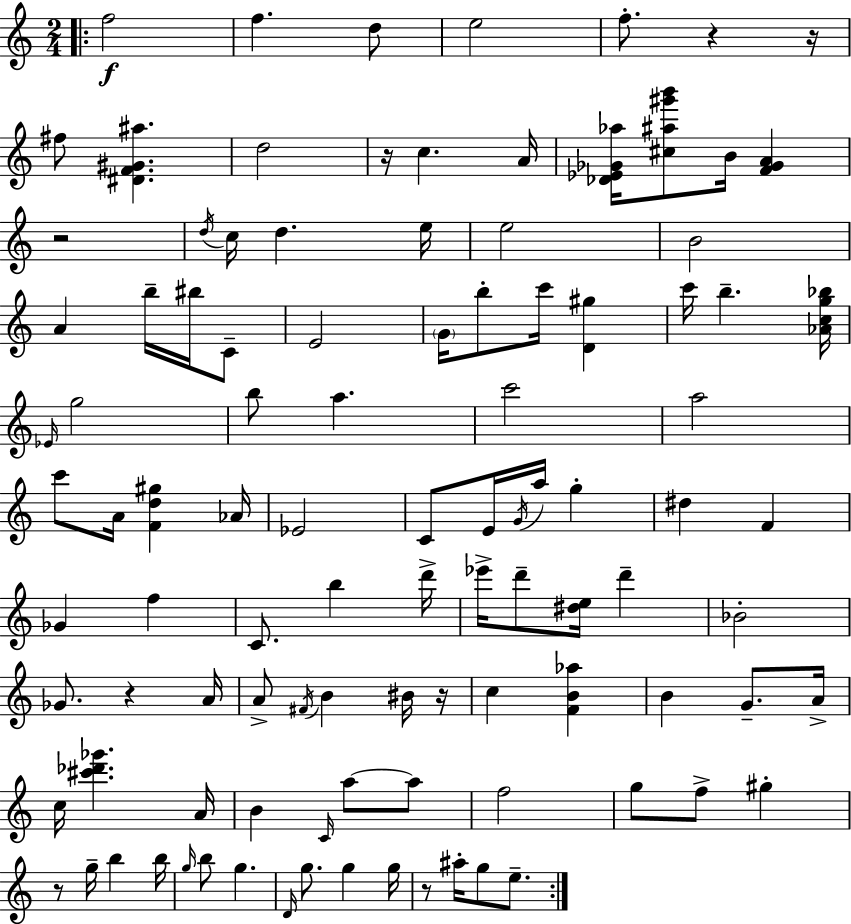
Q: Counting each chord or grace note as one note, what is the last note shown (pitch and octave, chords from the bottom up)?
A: E5